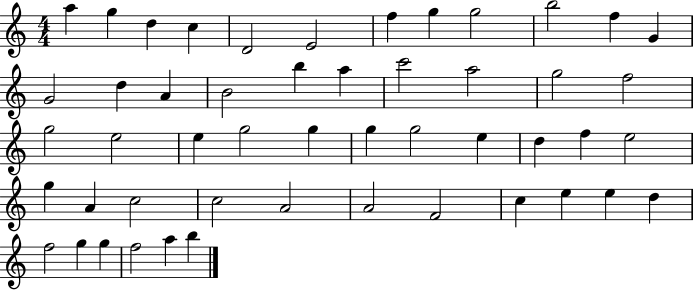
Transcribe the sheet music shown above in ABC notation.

X:1
T:
M:4/4
L:1/8
K:C
a2 g2 d2 c2 | D4 E4 | f2 g2 g4 | b4 f2 G2 |
G4 d2 A2 | B4 b2 a2 | c'4 a4 | g4 f4 |
g4 e4 | e2 g4 g2 | g2 g4 e2 | d2 f2 e4 |
g2 A2 c4 | c4 A4 | A4 F4 | c2 e2 e2 d2 |
f4 g2 g2 | f4 a2 b2 |]